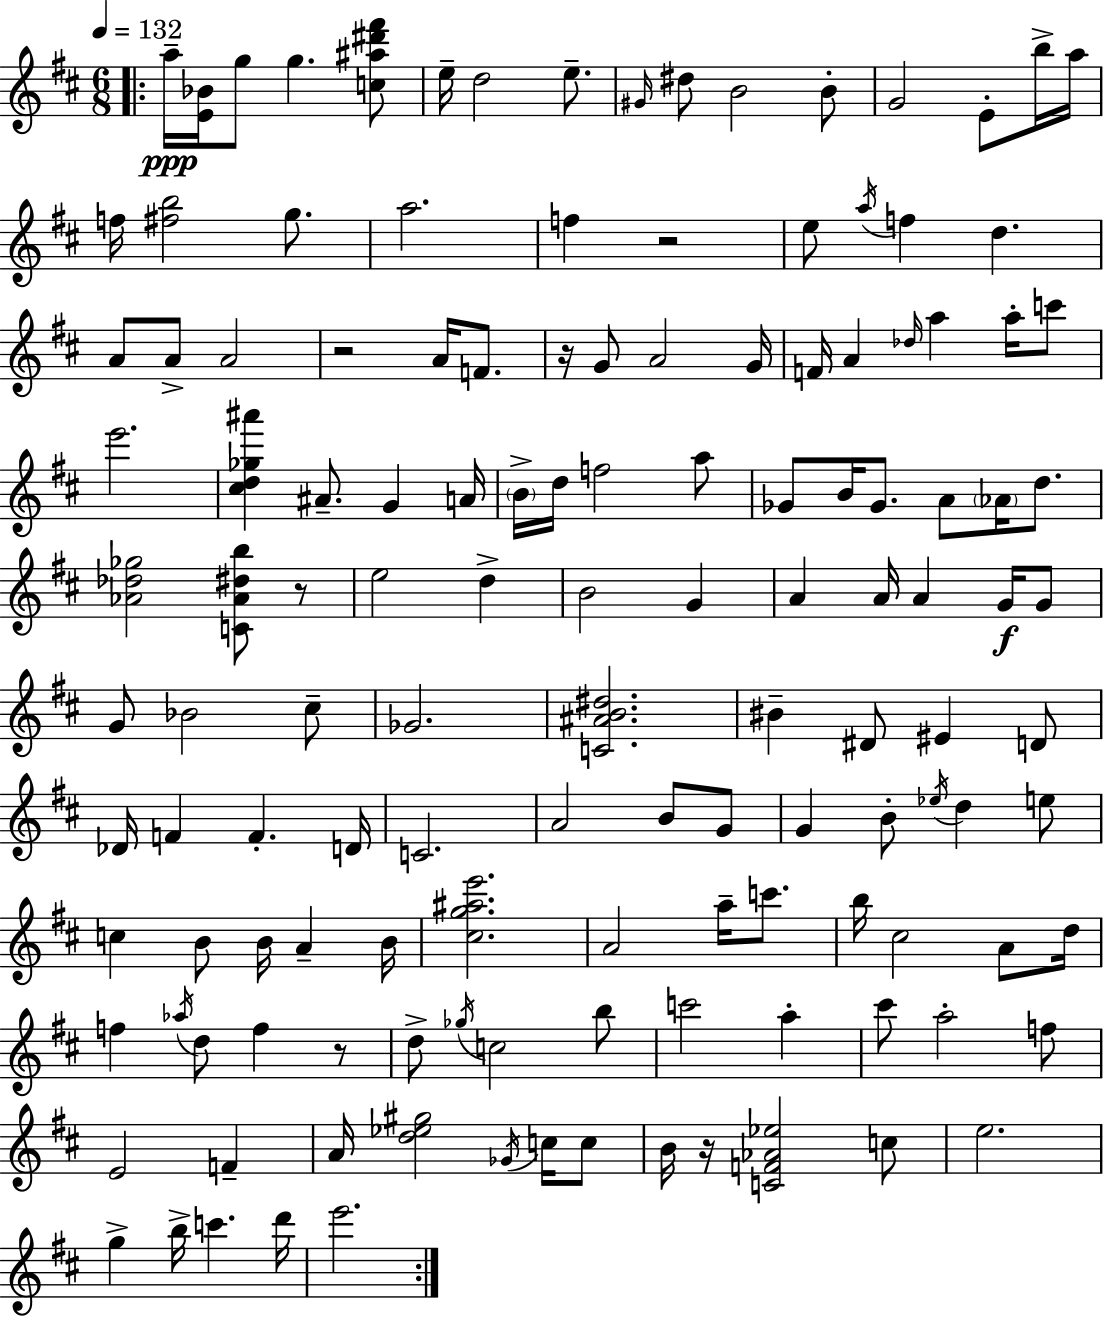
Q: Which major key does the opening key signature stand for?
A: D major